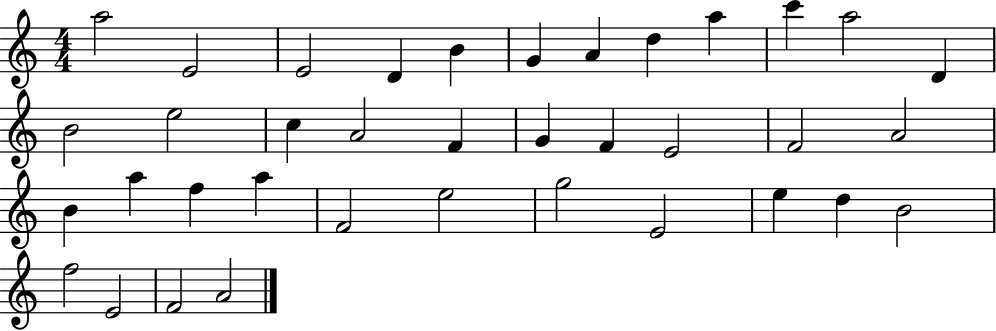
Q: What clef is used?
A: treble